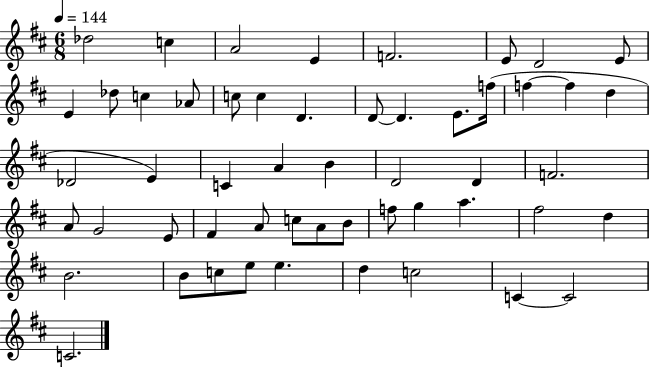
X:1
T:
M:6/8
L:1/8
Q:1/4=144
K:D
_d4 =c2 | A4 E2 | =F6 | E D4 E |
E2 _d =c2 _A | =c =c2 D3 | D- D3 E3/2 (=f/2 | =f2- =f2 d2 |
_D4 E2) | =C2 A2 B2 | D4 D2 | =F6 |
A G4 E | F2 A =c A B | =f g2 a3 | f4 d2 |
B6 | B =c e e3 | d2 =c4 | =C2- =C4 |
=C6 |]